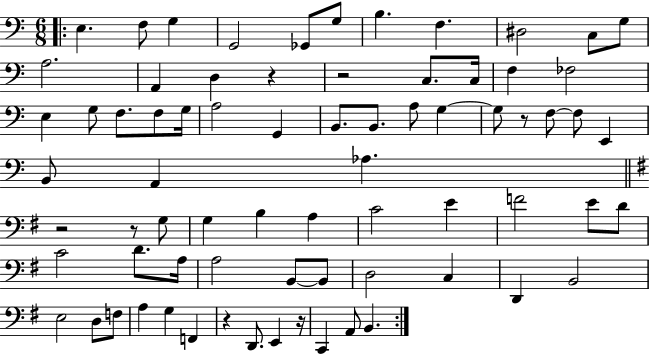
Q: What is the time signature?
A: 6/8